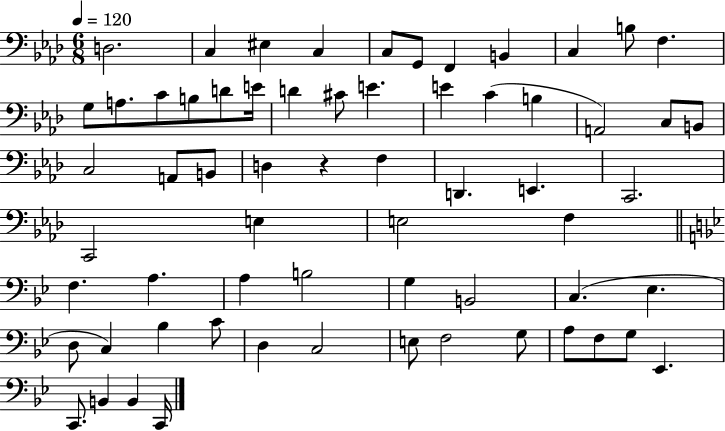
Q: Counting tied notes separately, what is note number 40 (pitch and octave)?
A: A3